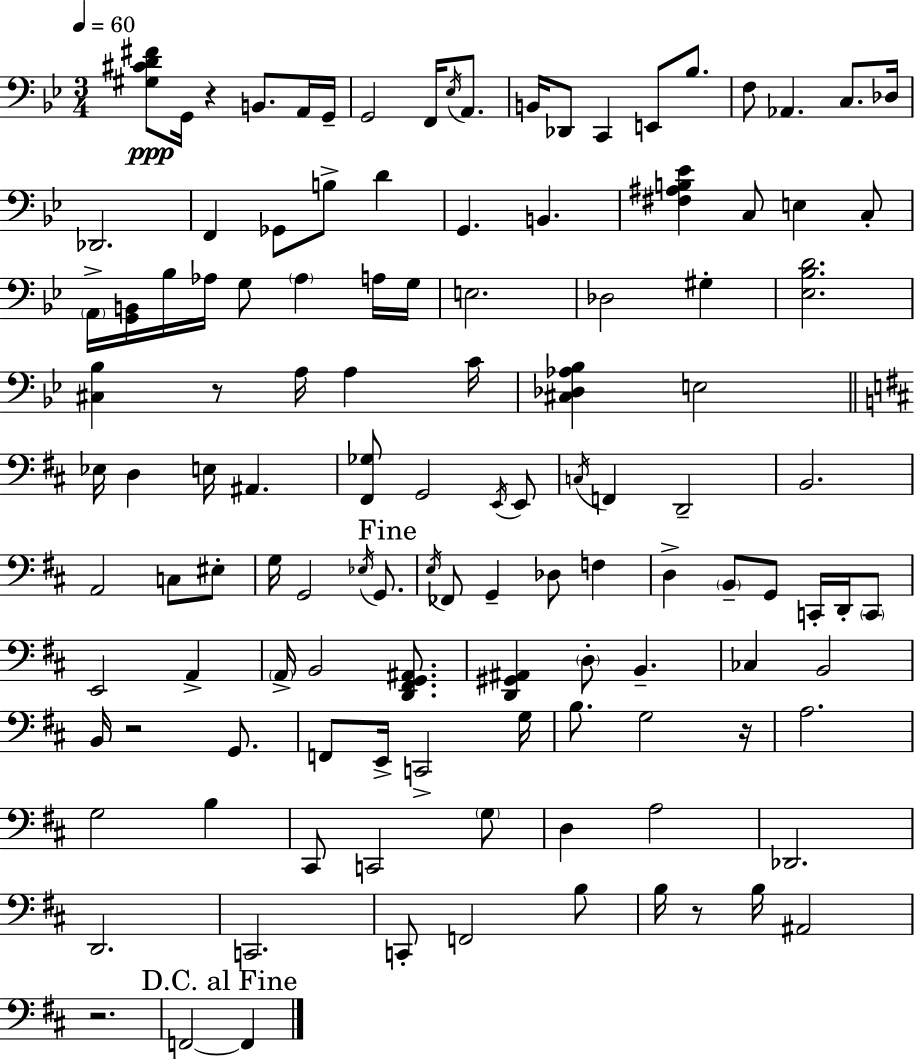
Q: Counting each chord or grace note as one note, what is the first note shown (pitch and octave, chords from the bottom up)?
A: [G#3,C#4,D4,F#4]